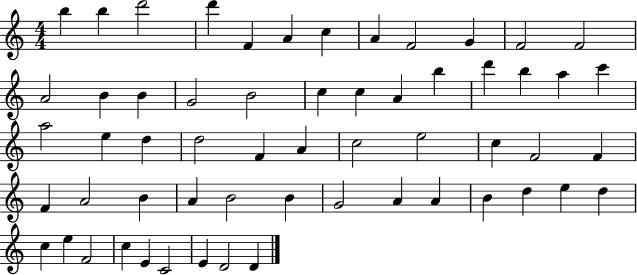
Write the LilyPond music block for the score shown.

{
  \clef treble
  \numericTimeSignature
  \time 4/4
  \key c \major
  b''4 b''4 d'''2 | d'''4 f'4 a'4 c''4 | a'4 f'2 g'4 | f'2 f'2 | \break a'2 b'4 b'4 | g'2 b'2 | c''4 c''4 a'4 b''4 | d'''4 b''4 a''4 c'''4 | \break a''2 e''4 d''4 | d''2 f'4 a'4 | c''2 e''2 | c''4 f'2 f'4 | \break f'4 a'2 b'4 | a'4 b'2 b'4 | g'2 a'4 a'4 | b'4 d''4 e''4 d''4 | \break c''4 e''4 f'2 | c''4 e'4 c'2 | e'4 d'2 d'4 | \bar "|."
}